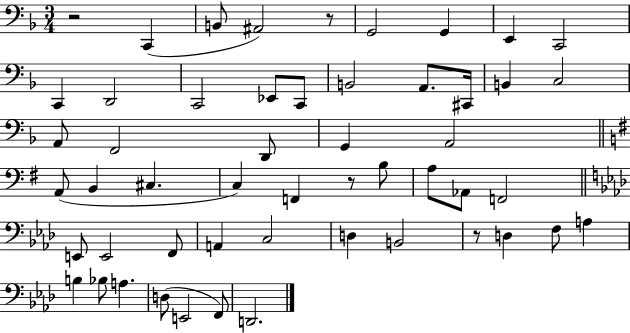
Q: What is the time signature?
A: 3/4